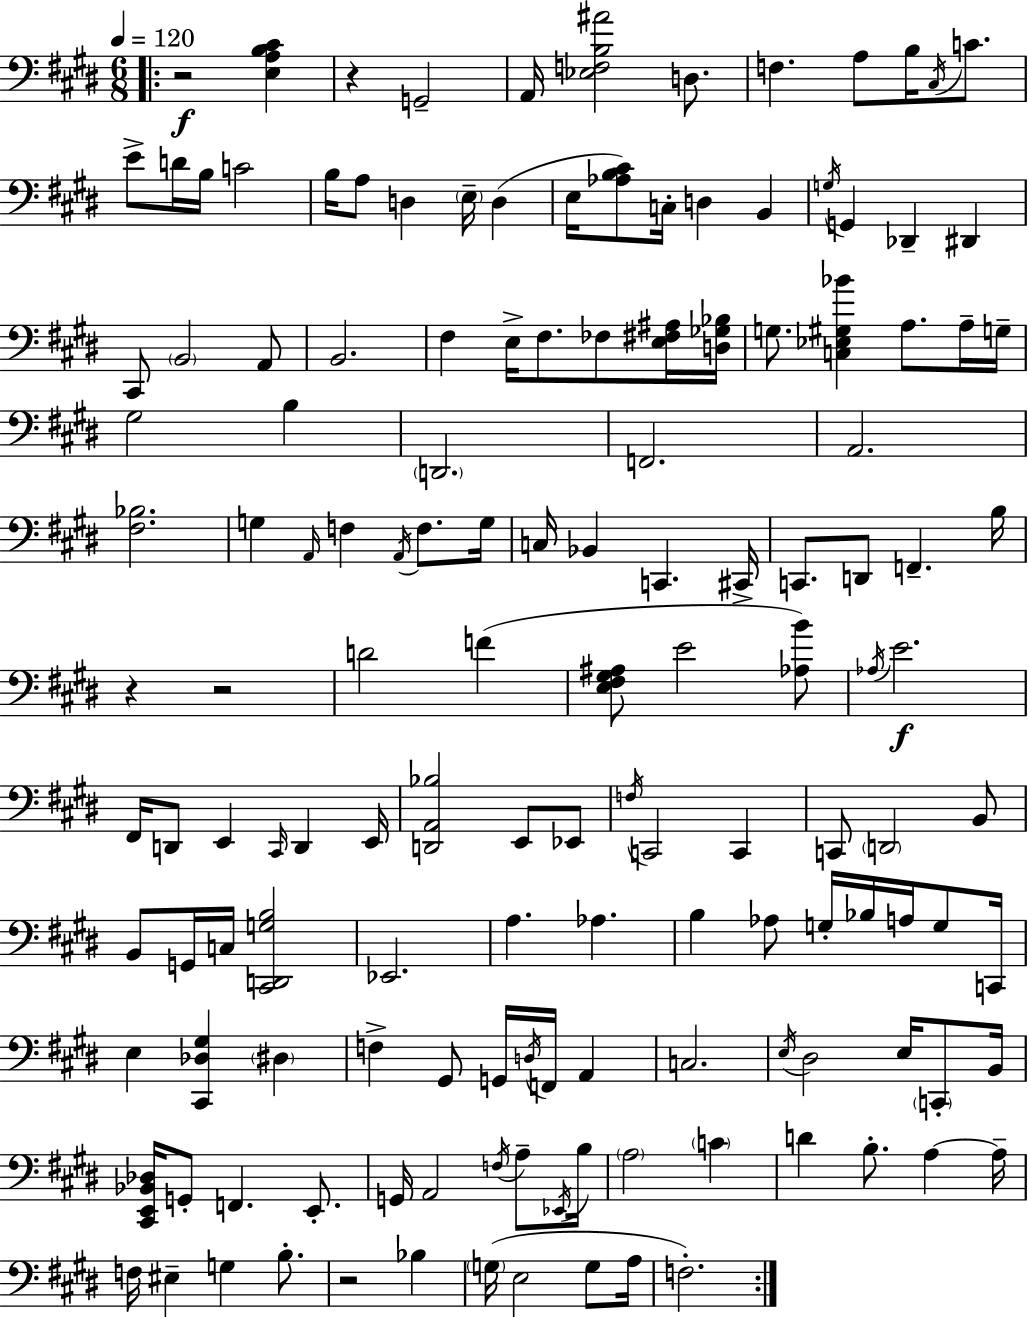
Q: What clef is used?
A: bass